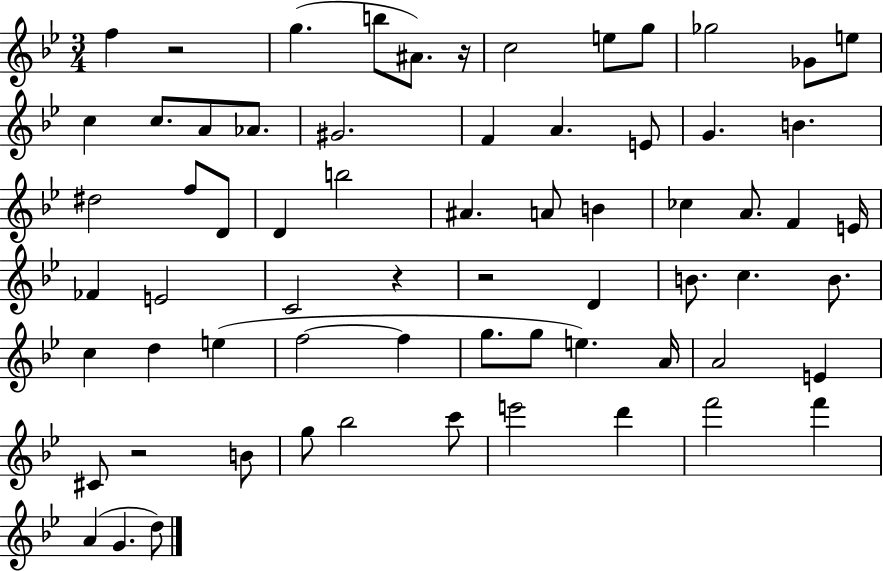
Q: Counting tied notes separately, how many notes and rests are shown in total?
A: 67